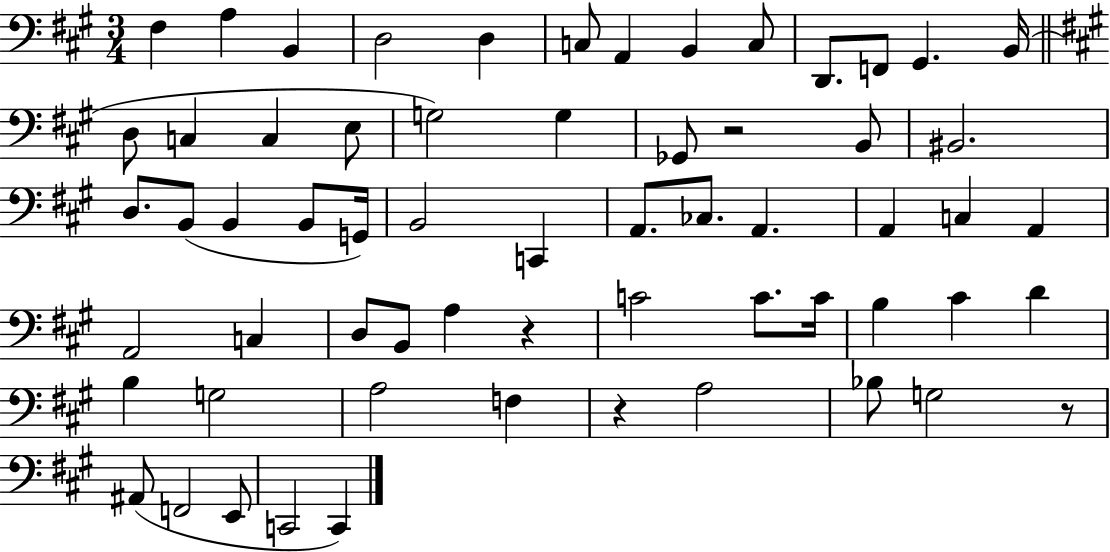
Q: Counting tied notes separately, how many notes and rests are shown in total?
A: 62